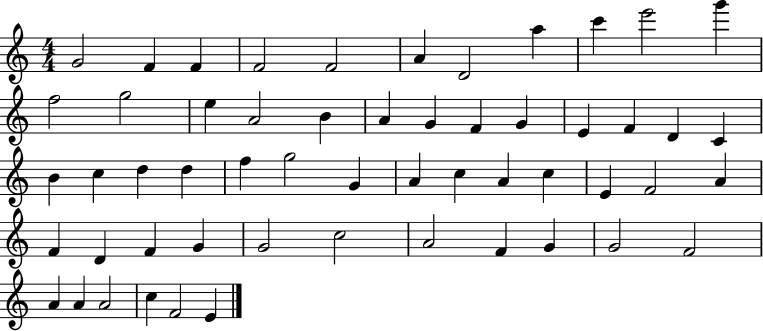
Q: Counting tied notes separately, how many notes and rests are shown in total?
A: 55